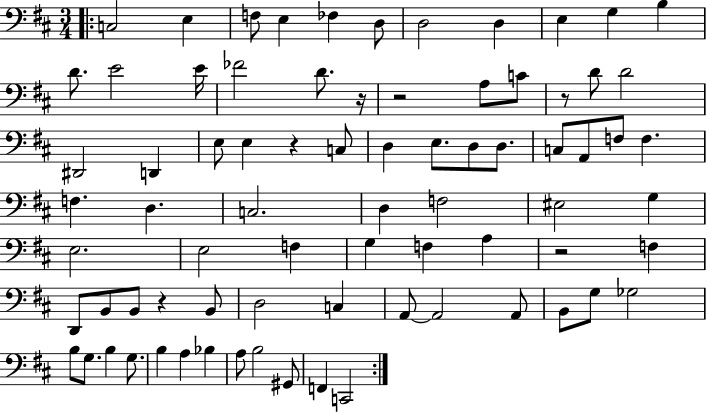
C3/h E3/q F3/e E3/q Fb3/q D3/e D3/h D3/q E3/q G3/q B3/q D4/e. E4/h E4/s Fb4/h D4/e. R/s R/h A3/e C4/e R/e D4/e D4/h D#2/h D2/q E3/e E3/q R/q C3/e D3/q E3/e. D3/e D3/e. C3/e A2/e F3/e F3/q. F3/q. D3/q. C3/h. D3/q F3/h E#3/h G3/q E3/h. E3/h F3/q G3/q F3/q A3/q R/h F3/q D2/e B2/e B2/e R/q B2/e D3/h C3/q A2/e A2/h A2/e B2/e G3/e Gb3/h B3/e G3/e. B3/q G3/e. B3/q A3/q Bb3/q A3/e B3/h G#2/e F2/q C2/h